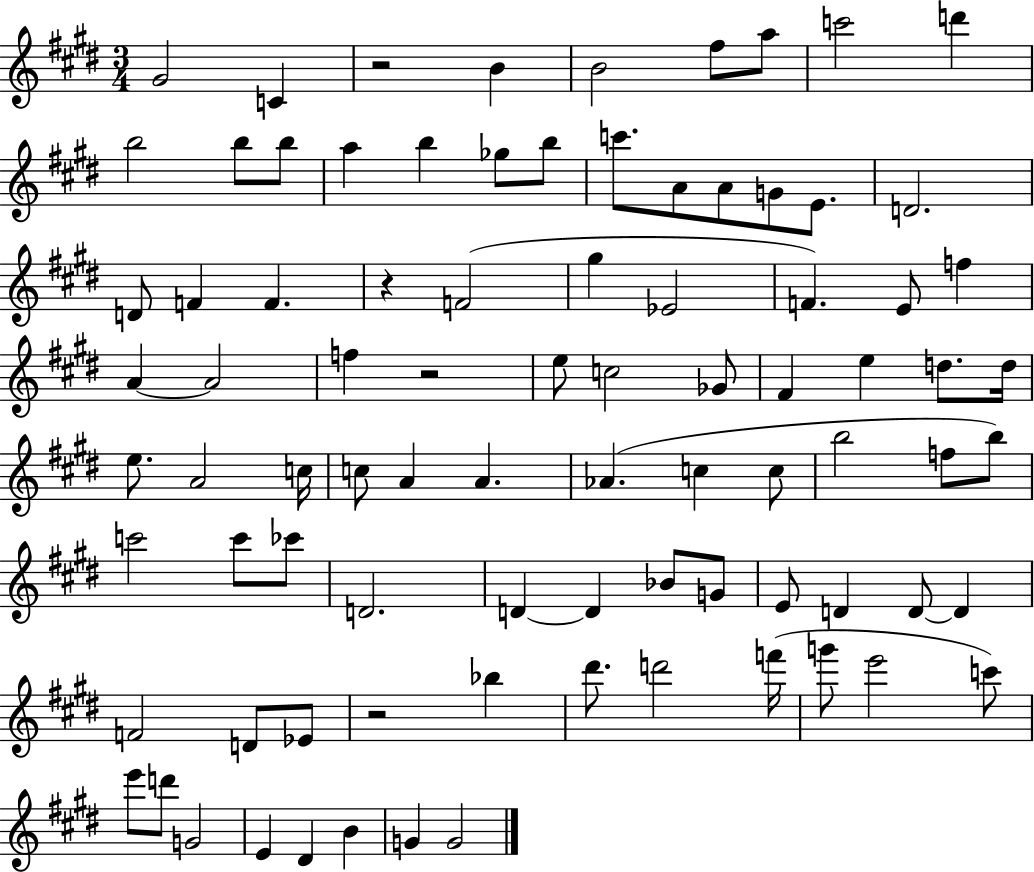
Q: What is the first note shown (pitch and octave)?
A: G#4